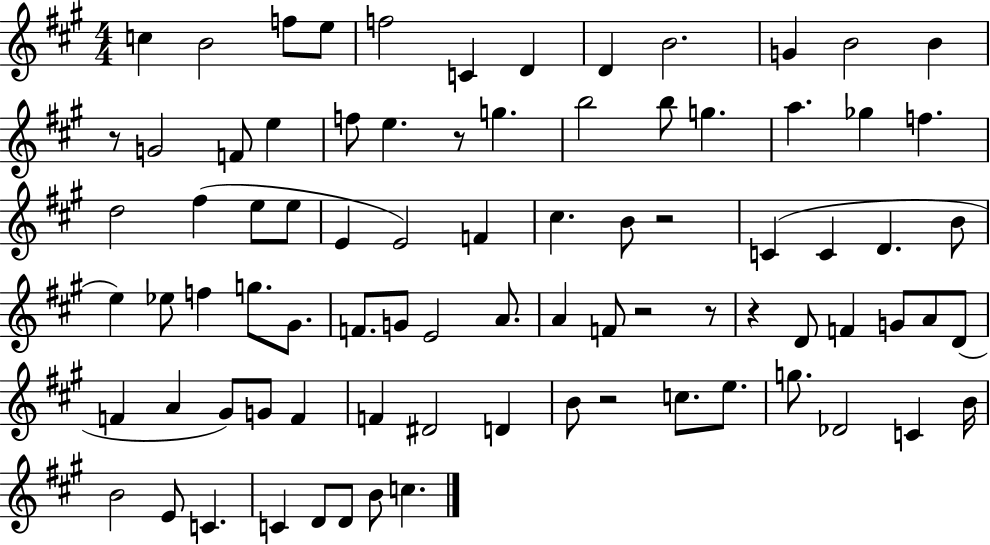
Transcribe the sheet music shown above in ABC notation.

X:1
T:
M:4/4
L:1/8
K:A
=c2 B4 =f e | =f4 =C2 D2 | D2 B6 | =G2 B4 B2 |
z =G4 =F e2 | =f e3 z =g3 | b4 b =g3 | a3 _g2 =f3 |
d4 (f2 e e | E2 E4) =F2 | c3 B z4 | (=C2 =C2 D3 B |
e2) _e =f2 =g3/2 ^G3/2 | =F3/2 =G E4 A3/2 | A2 =F z4 z | z2 D =F2 =G A (D |
=F2 A2 G) =G =F2 | =F2 ^D4 =D2 | B z4 =c3/2 e3/2 | =g3/2 _D4 =C2 B/2 |
B4 E =C3 | =C2 D D B =c3 |]